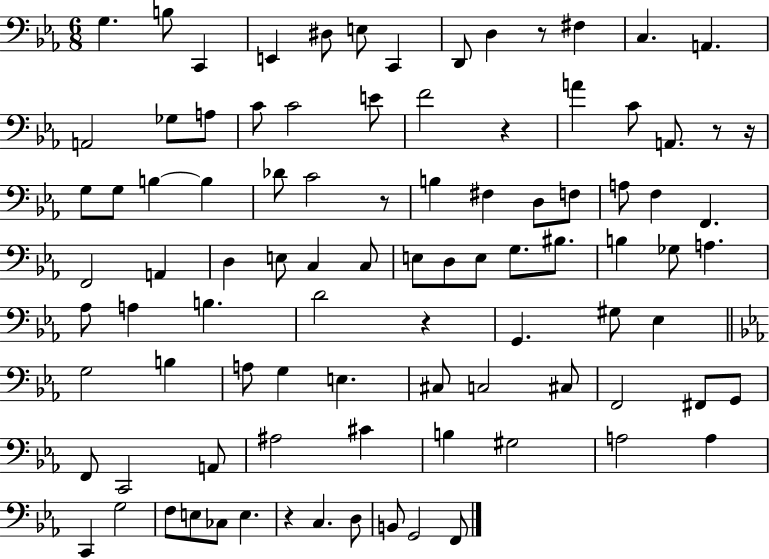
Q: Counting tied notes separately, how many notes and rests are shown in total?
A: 94